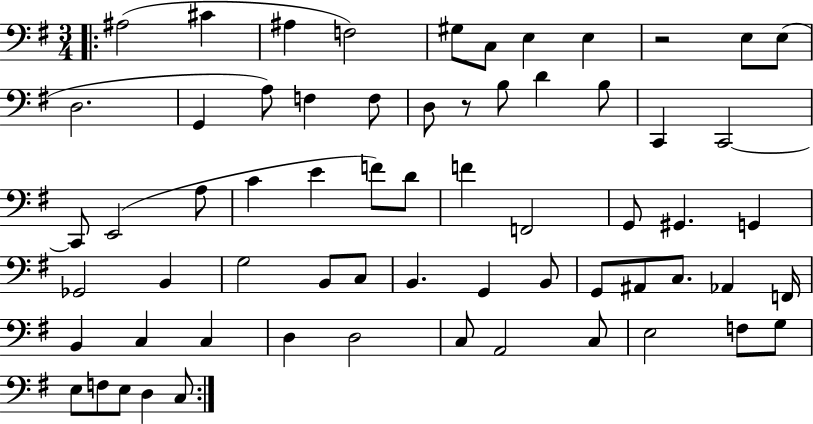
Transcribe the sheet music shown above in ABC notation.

X:1
T:
M:3/4
L:1/8
K:G clef=bass
|: (^A,4 ^C2 | ^A,2 =F,4) | ^G, C, E,2 E,2 | z4 E, (E, |
D,6 | G,,2 A,) =F,2 =F, | D, z B, D2 B, | C,,2 C,,4- |
C,, (E,,4 A, | C2 E2 =F) D | =F2 =F,,4 | G,, ^G,,3 =G,,2 |
_G,,4 B,,2 | G,4 B,, C, | B,,3 G,,2 B,, | G,, ^A,, C,3/2 _A,,2 =F,,/2 |
B,,2 C,2 C,2 | D,2 D,4 | C, A,,4 C, | E,4 =F, G, |
E, =F, E, D,2 C, :|